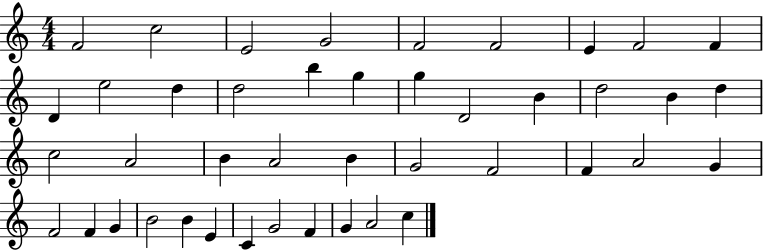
{
  \clef treble
  \numericTimeSignature
  \time 4/4
  \key c \major
  f'2 c''2 | e'2 g'2 | f'2 f'2 | e'4 f'2 f'4 | \break d'4 e''2 d''4 | d''2 b''4 g''4 | g''4 d'2 b'4 | d''2 b'4 d''4 | \break c''2 a'2 | b'4 a'2 b'4 | g'2 f'2 | f'4 a'2 g'4 | \break f'2 f'4 g'4 | b'2 b'4 e'4 | c'4 g'2 f'4 | g'4 a'2 c''4 | \break \bar "|."
}